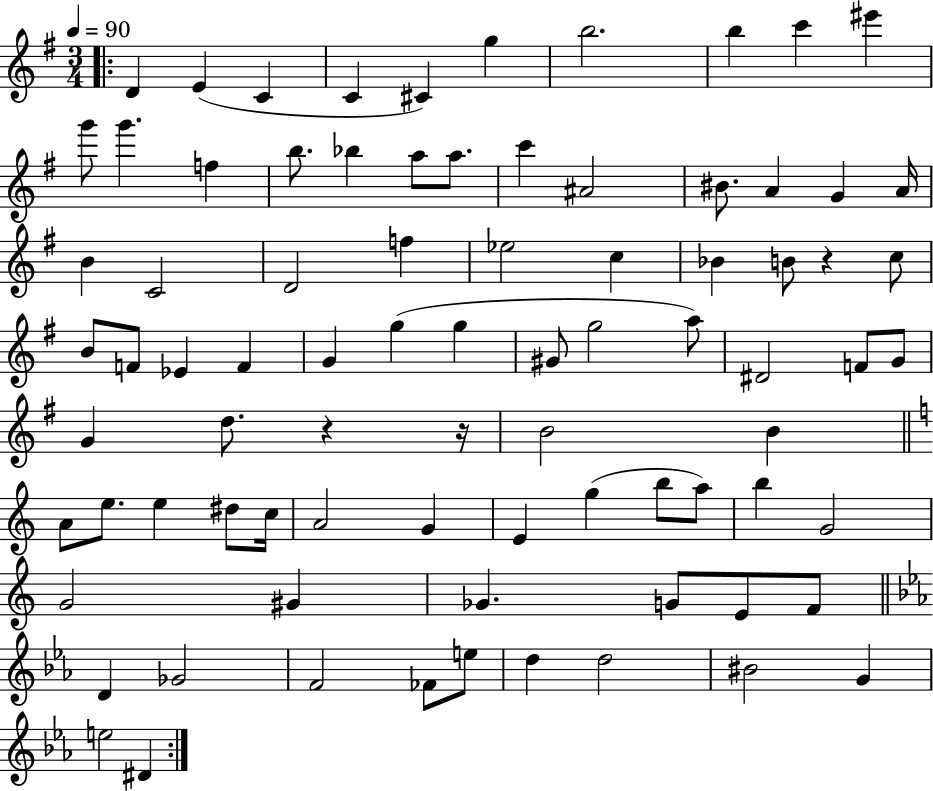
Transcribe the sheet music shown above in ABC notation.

X:1
T:
M:3/4
L:1/8
Q:1/4=90
K:G
|: D2 (E2 C2 | C2 ^C2) g2 | b6 | b2 c'2 ^e'2 |
g' g'3 =f2 | b3/2 _b2 a a3/2 | c'2 ^A4 | ^B3/2 A2 G2 A/2 |
B2 C4 | D4 =f2 | _e4 c2 | _B2 =B z2 c |
B =F _E2 =F2 | G2 (g2 g2 | ^G =g4 a) | ^D4 =F G |
G2 d3/2 z2 z/2 | B4 B2 ||
K:C
A e3/2 e2 ^d c/2 | A4 G2 | E2 (g2 b a) | b2 G4 |
G4 ^G2 | _G3 =G E F ||
K:Cm
D2 _G4 | F4 _F =e | d2 d4 | ^B4 G2 |
=e4 ^D2 :|